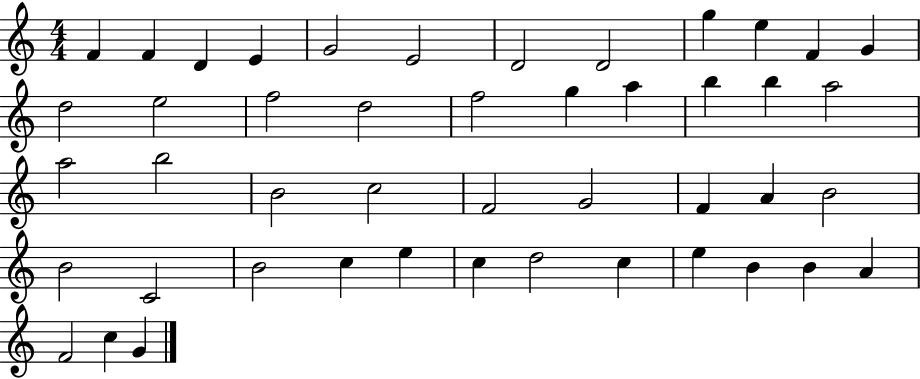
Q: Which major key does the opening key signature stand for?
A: C major